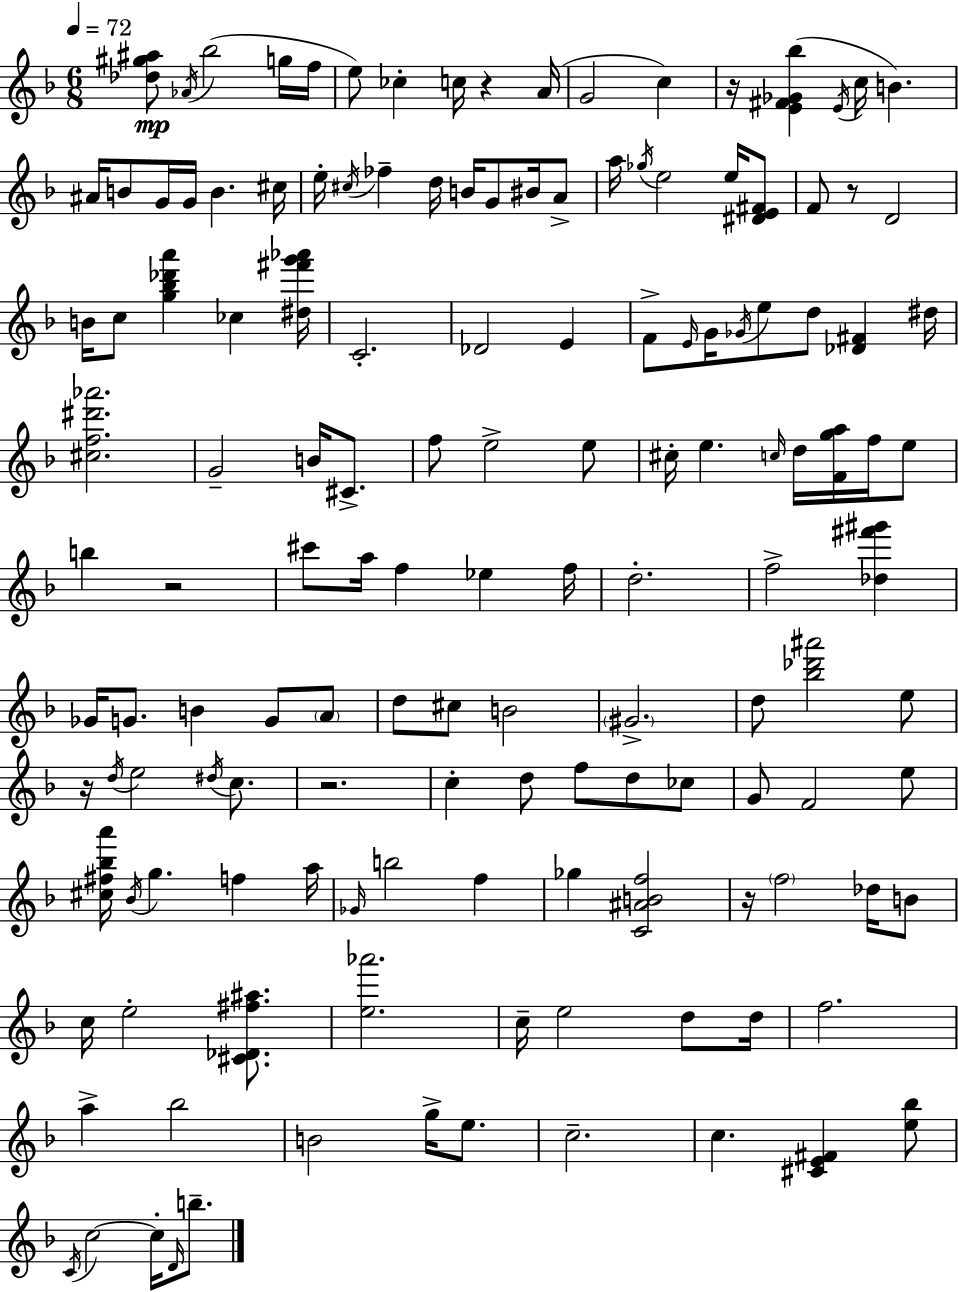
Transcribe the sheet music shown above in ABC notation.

X:1
T:
M:6/8
L:1/8
Q:1/4=72
K:F
!mp![_d^g^a] {/_A/2} (b4 =g/2 f/2 | e) ._c2 =c/2 z2 (A/2 | G4 c2) | z/2 ([E^F_Gb]2 {/E/2} c/2 =B3) |
^A/2 =B G/2 G/2 =B3 ^c/2 | .e/2 {/^c/2} !tenuto!_f2 d/2 =B/2 G ^B/2 !accent!A | a/2 {/_g/2} e4 e/2 [^DE^F] | F z D4 |
=B/2 c [g_b_d'a']2 _c2 [^d^f'g'_a']/2 | .C6 | _D4 E2 | !accent!F {E/2} G/2 {/_G/2} e d [_D^F]2 ^d/2 |
[^cf^d'_a']6 | !tenuto!G4 =B/2 !accent!^C3/2 | f !accent!e4 e | .^c/2 e3 {=c/2} d/2 [Fga]/2 f/2 e |
=b2 z4 | ^c' a/2 f2 _e2 f/2 | .d6 | !accent!f4 [_d^f'^g']2 |
_G/2 =G3/2 =B2 =G A | d ^c =B4 | !accent!^G6 | d [b_d'^a']4 e |
z/2 {/d/2} e4 {/^d/2} c3/2 | z6 | .c2 d f d _c | G F4 e |
[^c^fba']/2 {/B/2} g3 =f2 a/2 | {_G/2} =b4 f2 | _g2 [C^A=Bf]4 | z/2 f4 _d/2 =B |
c/2 .e4 [^C_D^f^a]3/2 | [e_a']6 | !tenuto!c/2 e4 d d/2 | f6 |
!accent!a2 b4 | =B4 !accent!g/2 e3/2 | !tenuto!c6 | c3 [^CE^F]2 [eb] |
{/C/2} c4- .c/2 {D/2} !tenuto!=b3/2 |]